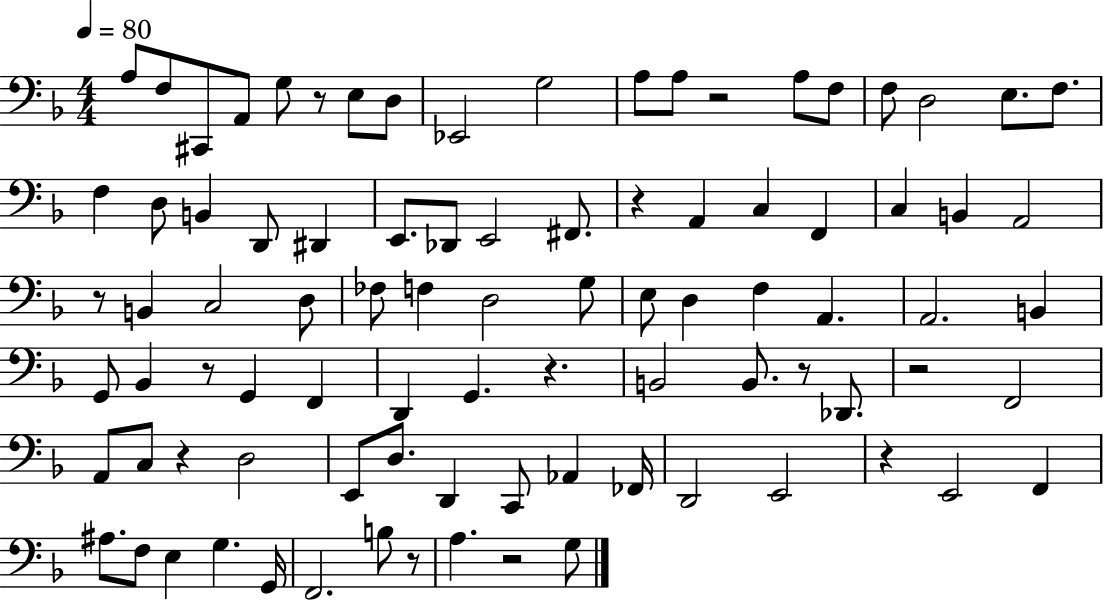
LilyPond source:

{
  \clef bass
  \numericTimeSignature
  \time 4/4
  \key f \major
  \tempo 4 = 80
  a8 f8 cis,8 a,8 g8 r8 e8 d8 | ees,2 g2 | a8 a8 r2 a8 f8 | f8 d2 e8. f8. | \break f4 d8 b,4 d,8 dis,4 | e,8. des,8 e,2 fis,8. | r4 a,4 c4 f,4 | c4 b,4 a,2 | \break r8 b,4 c2 d8 | fes8 f4 d2 g8 | e8 d4 f4 a,4. | a,2. b,4 | \break g,8 bes,4 r8 g,4 f,4 | d,4 g,4. r4. | b,2 b,8. r8 des,8. | r2 f,2 | \break a,8 c8 r4 d2 | e,8 d8. d,4 c,8 aes,4 fes,16 | d,2 e,2 | r4 e,2 f,4 | \break ais8. f8 e4 g4. g,16 | f,2. b8 r8 | a4. r2 g8 | \bar "|."
}